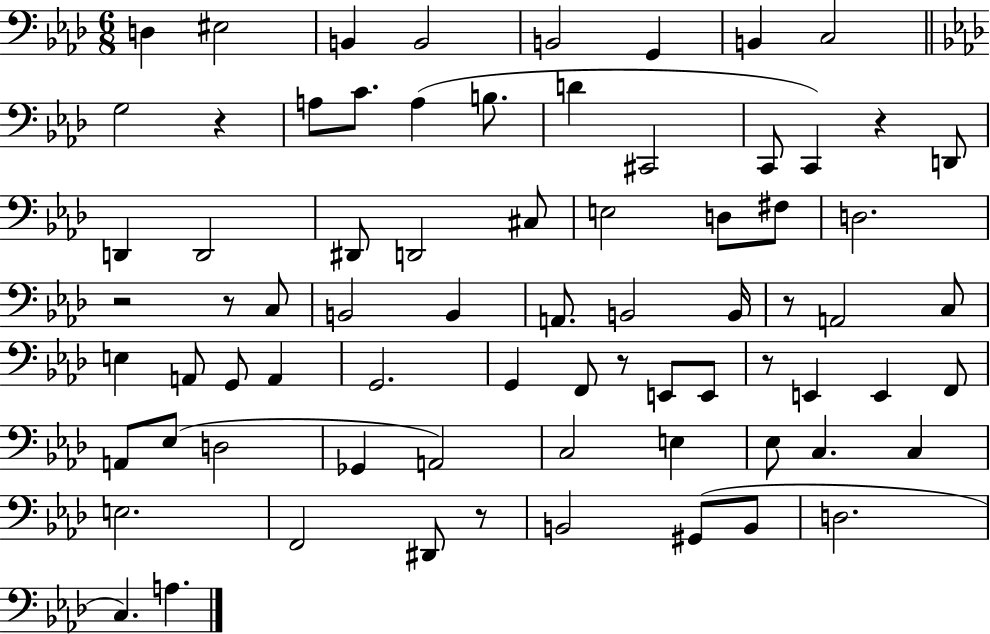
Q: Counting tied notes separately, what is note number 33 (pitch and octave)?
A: B2